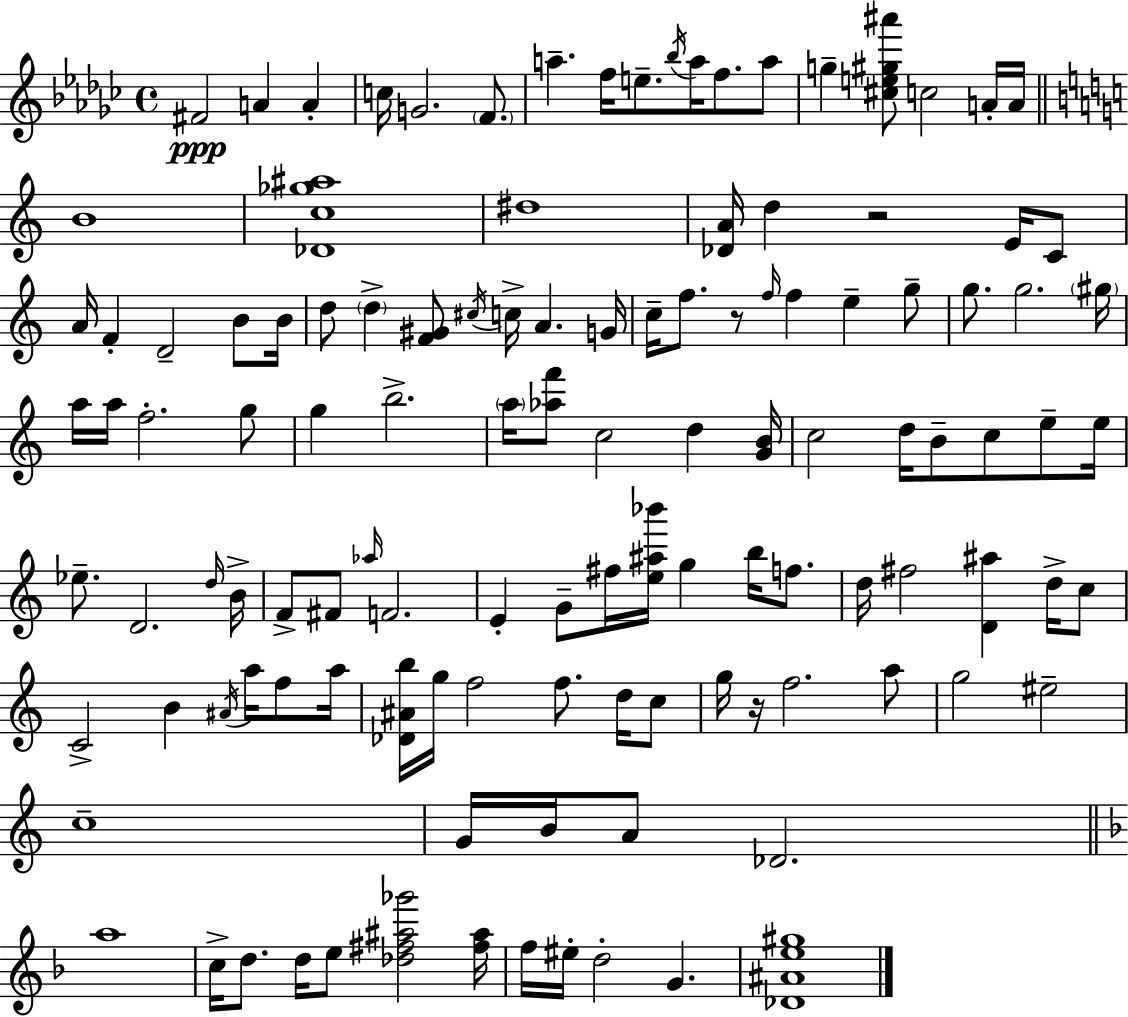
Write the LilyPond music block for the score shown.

{
  \clef treble
  \time 4/4
  \defaultTimeSignature
  \key ees \minor
  fis'2\ppp a'4 a'4-. | c''16 g'2. \parenthesize f'8. | a''4.-- f''16 e''8.-- \acciaccatura { bes''16 } a''16 f''8. a''8 | g''4-- <cis'' e'' gis'' ais'''>8 c''2 a'16-. a'16 | \break \bar "||" \break \key c \major b'1 | <des' c'' ges'' ais''>1 | dis''1 | <des' a'>16 d''4 r2 e'16 c'8 | \break a'16 f'4-. d'2-- b'8 b'16 | d''8 \parenthesize d''4-> <f' gis'>8 \acciaccatura { cis''16 } c''16-> a'4. g'16 | c''16-- f''8. r8 \grace { f''16 } f''4 e''4-- g''8-- | g''8. g''2. \parenthesize gis''16 | \break a''16 a''16 f''2.-. g''8 | g''4 b''2.-> | \parenthesize a''16 <aes'' f'''>8 c''2 d''4 <g' b'>16 | c''2 d''16 b'8-- c''8 e''8-- e''16 | \break ees''8.-- d'2. \grace { d''16 } b'16-> | f'8-> fis'8 \grace { aes''16 } f'2. | e'4-. g'8-- fis''16 <e'' ais'' bes'''>16 g''4 b''16 f''8. | d''16 fis''2 <d' ais''>4 d''16-> c''8 | \break c'2-> b'4 \acciaccatura { ais'16 } a''16 f''8 a''16 | <des' ais' b''>16 g''16 f''2 f''8. d''16 c''8 | g''16 r16 f''2. a''8 | g''2 eis''2-- | \break c''1-- | g'16 b'16 a'8 des'2. | \bar "||" \break \key d \minor a''1 | c''16-> d''8. d''16 e''8 <des'' fis'' ais'' ges'''>2 <fis'' ais''>16 | f''16 eis''16-. d''2-. g'4. | <des' ais' e'' gis''>1 | \break \bar "|."
}